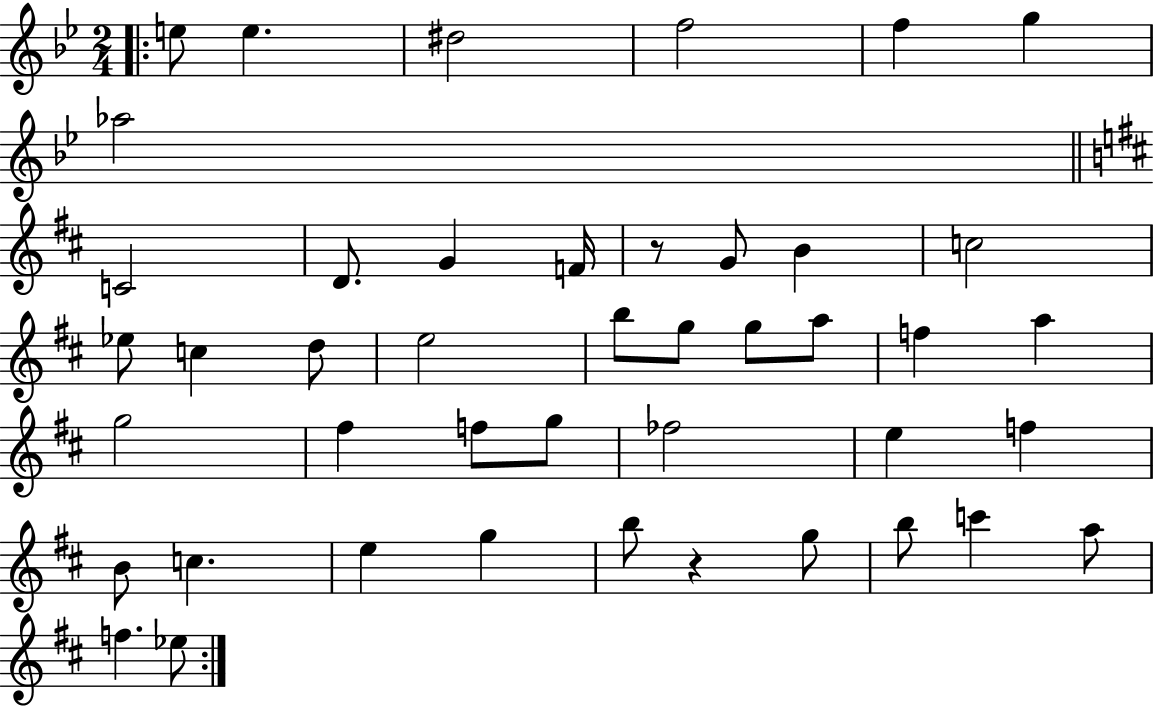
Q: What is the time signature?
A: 2/4